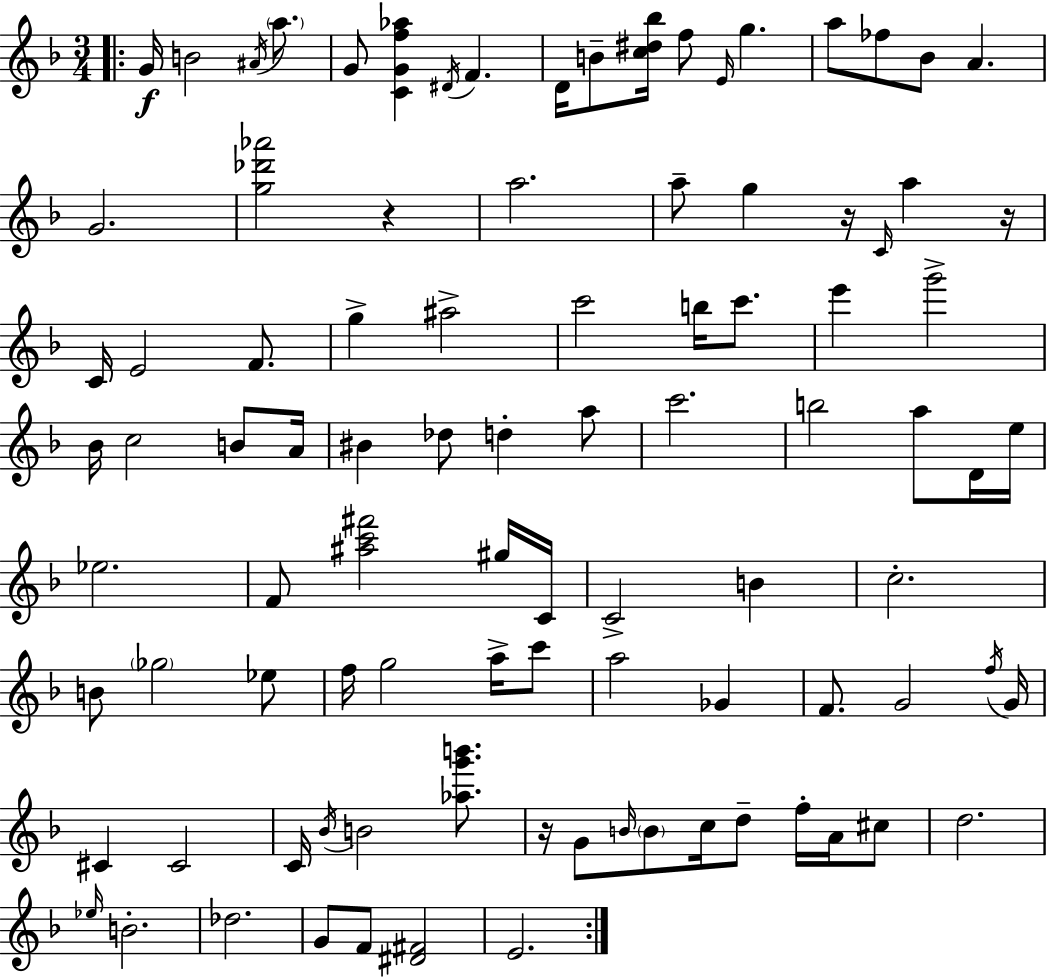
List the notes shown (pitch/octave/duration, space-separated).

G4/s B4/h {A#4/s} A5/e. G4/e [C4,G4,F5,Ab5]/q {D#4/s} F4/q. D4/s B4/e [C5,D#5,Bb5]/s F5/e {E4/s} G5/q. A5/e Fb5/e Bb4/e A4/q. G4/h. [G5,Db6,Ab6]/h R/q A5/h. A5/e G5/q R/s {C4/s} A5/q R/s C4/s E4/h F4/e. G5/q A#5/h C6/h B5/s C6/e. E6/q G6/h Bb4/s C5/h B4/e A4/s B#4/q Db5/e D5/q A5/e C6/h. B5/h A5/e D4/s E5/s Eb5/h. F4/e [A#5,C6,F#6]/h G#5/s C4/s C4/h B4/q C5/h. B4/e Gb5/h Eb5/e F5/s G5/h A5/s C6/e A5/h Gb4/q F4/e. G4/h {F5/s} G4/s C#4/q C#4/h C4/s {Bb4/s} B4/h [Ab5,G6,B6]/e. R/s G4/e {B4/s} B4/e C5/s D5/e F5/s A4/s C#5/e D5/h. {Eb5/s} B4/h. Db5/h. G4/e F4/e [D#4,F#4]/h E4/h.